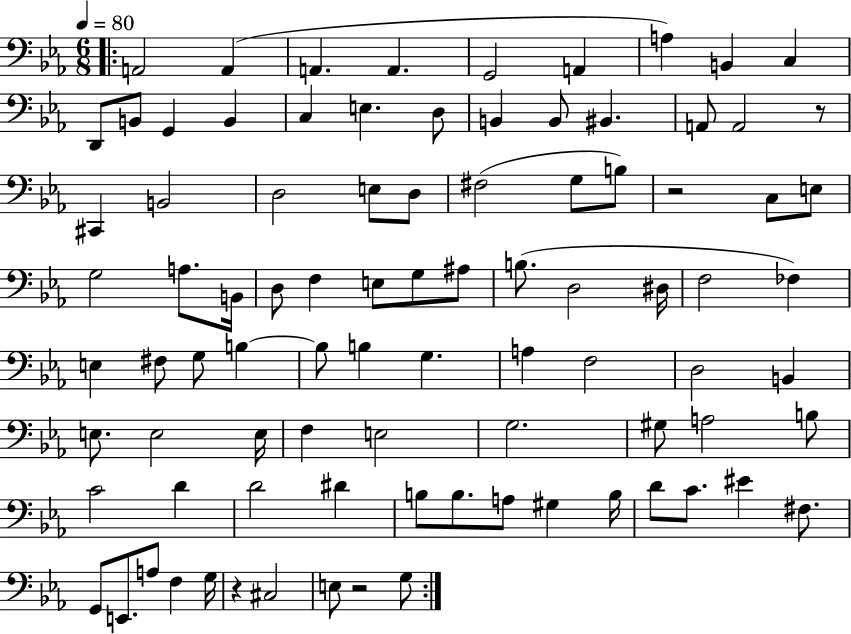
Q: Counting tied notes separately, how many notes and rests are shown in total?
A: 89